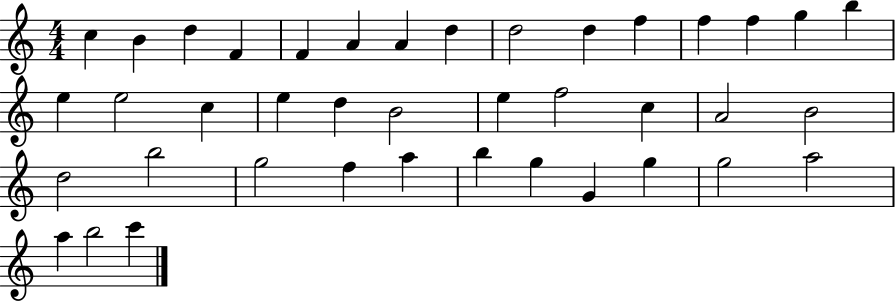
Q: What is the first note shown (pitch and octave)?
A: C5